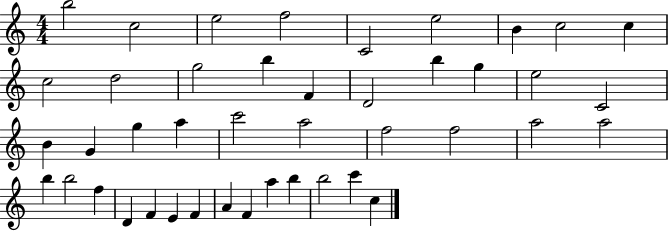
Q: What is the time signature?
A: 4/4